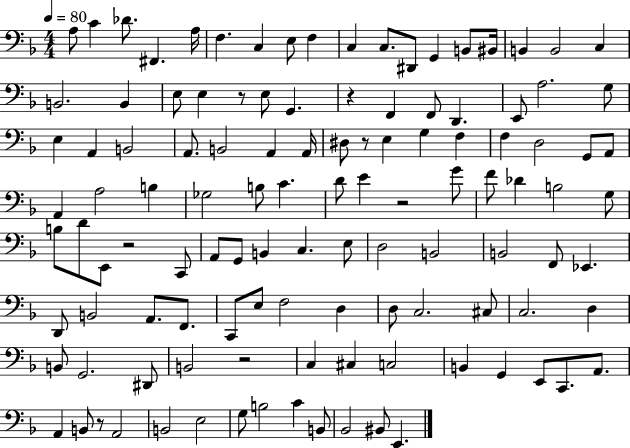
A3/e C4/q Db4/e. F#2/q. A3/s F3/q. C3/q E3/e F3/q C3/q C3/e. D#2/e G2/q B2/e B#2/s B2/q B2/h C3/q B2/h. B2/q E3/e E3/q R/e E3/e G2/q. R/q F2/q F2/e D2/q. E2/e A3/h. G3/e E3/q A2/q B2/h A2/e. B2/h A2/q A2/s D#3/e R/e E3/q G3/q F3/q F3/q D3/h G2/e A2/e A2/q A3/h B3/q Gb3/h B3/e C4/q. D4/e E4/q R/h G4/e F4/e Db4/q B3/h G3/e B3/e D4/e E2/e R/h C2/e A2/e G2/e B2/q C3/q. E3/e D3/h B2/h B2/h F2/e Eb2/q. D2/e B2/h A2/e. F2/e. C2/e E3/e F3/h D3/q D3/e C3/h. C#3/e C3/h. D3/q B2/e G2/h. D#2/e B2/h R/h C3/q C#3/q C3/h B2/q G2/q E2/e C2/e. A2/e. A2/q B2/e R/e A2/h B2/h E3/h G3/e B3/h C4/q B2/e Bb2/h B#2/e E2/q.